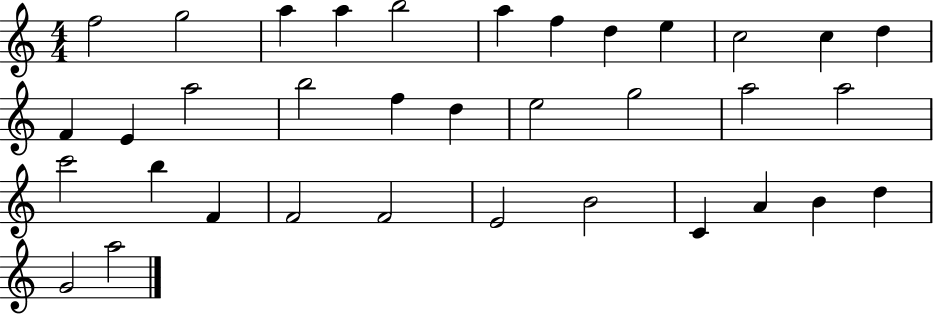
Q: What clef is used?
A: treble